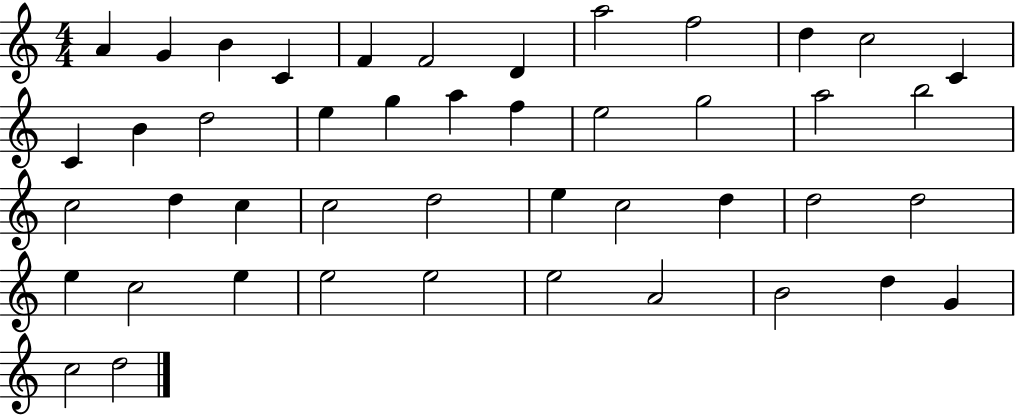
X:1
T:
M:4/4
L:1/8
K:C
A2 G2 B2 C2 | F2 F4 D2 | a4 f4 | d2 c4 C2 |
C2 B2 d4 | e2 g2 a2 f2 | e4 g4 | a4 b4 |
c4 d2 c2 | c4 d4 | e2 c4 d2 | d4 d4 |
e2 c4 e2 | e4 e4 | e4 A4 | B4 d2 G2 |
c4 d4 |]